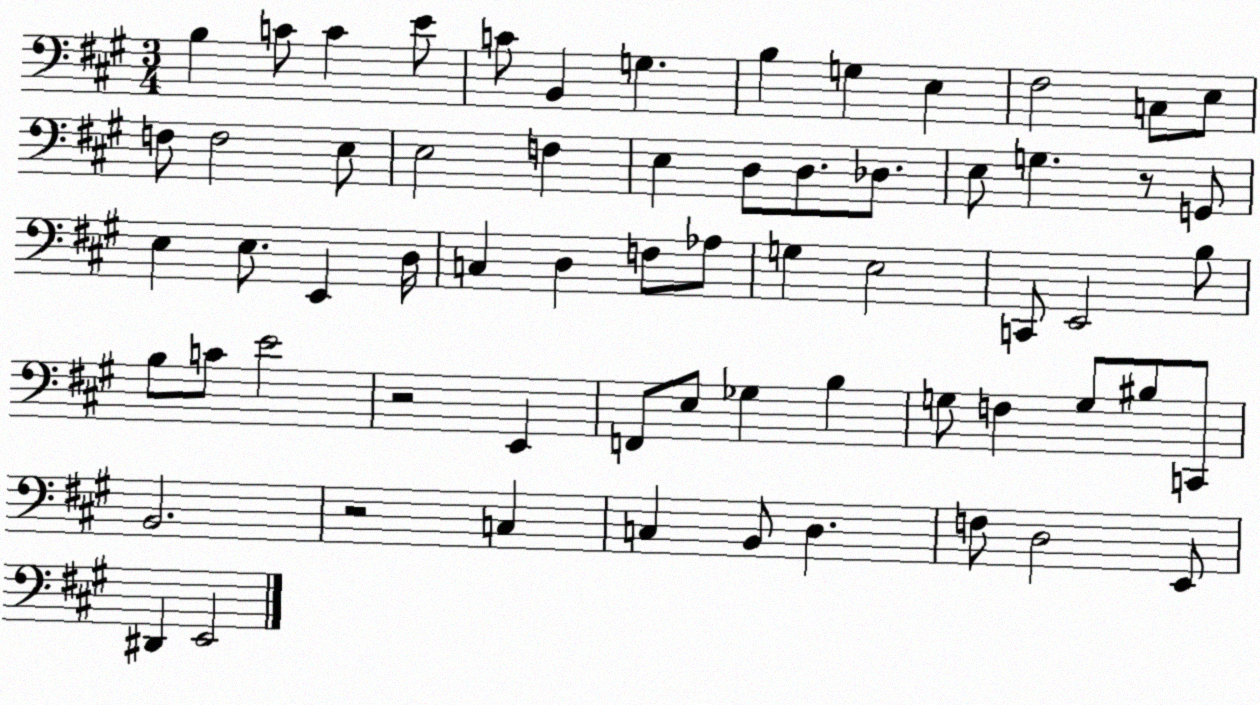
X:1
T:
M:3/4
L:1/8
K:A clef=bass
B,2 =C =C2 E | =C B,,2 =G,3 | B,2 =G,2 E,2 | F,4 =C, E, |
=F, =F,4 E, | E,4 =F,2 | E,2 D, D,3/2 _D,3/2 | E, =G,3 z =G,, |
E,2 E,3/2 E,,2 D,/2 | =C,2 D,2 =F, _A, | =G,2 E,4 | =C,, E,,4 B, |
B, =C E4 | z4 E,,2 | =F,, E, _G,2 B,2 | =G, =F,2 =G, ^B, =C,, |
B,,6 | z4 =C,2 | =C,2 B,, D,3 | =F, D,4 E,, |
^D,,2 E,,4 |]